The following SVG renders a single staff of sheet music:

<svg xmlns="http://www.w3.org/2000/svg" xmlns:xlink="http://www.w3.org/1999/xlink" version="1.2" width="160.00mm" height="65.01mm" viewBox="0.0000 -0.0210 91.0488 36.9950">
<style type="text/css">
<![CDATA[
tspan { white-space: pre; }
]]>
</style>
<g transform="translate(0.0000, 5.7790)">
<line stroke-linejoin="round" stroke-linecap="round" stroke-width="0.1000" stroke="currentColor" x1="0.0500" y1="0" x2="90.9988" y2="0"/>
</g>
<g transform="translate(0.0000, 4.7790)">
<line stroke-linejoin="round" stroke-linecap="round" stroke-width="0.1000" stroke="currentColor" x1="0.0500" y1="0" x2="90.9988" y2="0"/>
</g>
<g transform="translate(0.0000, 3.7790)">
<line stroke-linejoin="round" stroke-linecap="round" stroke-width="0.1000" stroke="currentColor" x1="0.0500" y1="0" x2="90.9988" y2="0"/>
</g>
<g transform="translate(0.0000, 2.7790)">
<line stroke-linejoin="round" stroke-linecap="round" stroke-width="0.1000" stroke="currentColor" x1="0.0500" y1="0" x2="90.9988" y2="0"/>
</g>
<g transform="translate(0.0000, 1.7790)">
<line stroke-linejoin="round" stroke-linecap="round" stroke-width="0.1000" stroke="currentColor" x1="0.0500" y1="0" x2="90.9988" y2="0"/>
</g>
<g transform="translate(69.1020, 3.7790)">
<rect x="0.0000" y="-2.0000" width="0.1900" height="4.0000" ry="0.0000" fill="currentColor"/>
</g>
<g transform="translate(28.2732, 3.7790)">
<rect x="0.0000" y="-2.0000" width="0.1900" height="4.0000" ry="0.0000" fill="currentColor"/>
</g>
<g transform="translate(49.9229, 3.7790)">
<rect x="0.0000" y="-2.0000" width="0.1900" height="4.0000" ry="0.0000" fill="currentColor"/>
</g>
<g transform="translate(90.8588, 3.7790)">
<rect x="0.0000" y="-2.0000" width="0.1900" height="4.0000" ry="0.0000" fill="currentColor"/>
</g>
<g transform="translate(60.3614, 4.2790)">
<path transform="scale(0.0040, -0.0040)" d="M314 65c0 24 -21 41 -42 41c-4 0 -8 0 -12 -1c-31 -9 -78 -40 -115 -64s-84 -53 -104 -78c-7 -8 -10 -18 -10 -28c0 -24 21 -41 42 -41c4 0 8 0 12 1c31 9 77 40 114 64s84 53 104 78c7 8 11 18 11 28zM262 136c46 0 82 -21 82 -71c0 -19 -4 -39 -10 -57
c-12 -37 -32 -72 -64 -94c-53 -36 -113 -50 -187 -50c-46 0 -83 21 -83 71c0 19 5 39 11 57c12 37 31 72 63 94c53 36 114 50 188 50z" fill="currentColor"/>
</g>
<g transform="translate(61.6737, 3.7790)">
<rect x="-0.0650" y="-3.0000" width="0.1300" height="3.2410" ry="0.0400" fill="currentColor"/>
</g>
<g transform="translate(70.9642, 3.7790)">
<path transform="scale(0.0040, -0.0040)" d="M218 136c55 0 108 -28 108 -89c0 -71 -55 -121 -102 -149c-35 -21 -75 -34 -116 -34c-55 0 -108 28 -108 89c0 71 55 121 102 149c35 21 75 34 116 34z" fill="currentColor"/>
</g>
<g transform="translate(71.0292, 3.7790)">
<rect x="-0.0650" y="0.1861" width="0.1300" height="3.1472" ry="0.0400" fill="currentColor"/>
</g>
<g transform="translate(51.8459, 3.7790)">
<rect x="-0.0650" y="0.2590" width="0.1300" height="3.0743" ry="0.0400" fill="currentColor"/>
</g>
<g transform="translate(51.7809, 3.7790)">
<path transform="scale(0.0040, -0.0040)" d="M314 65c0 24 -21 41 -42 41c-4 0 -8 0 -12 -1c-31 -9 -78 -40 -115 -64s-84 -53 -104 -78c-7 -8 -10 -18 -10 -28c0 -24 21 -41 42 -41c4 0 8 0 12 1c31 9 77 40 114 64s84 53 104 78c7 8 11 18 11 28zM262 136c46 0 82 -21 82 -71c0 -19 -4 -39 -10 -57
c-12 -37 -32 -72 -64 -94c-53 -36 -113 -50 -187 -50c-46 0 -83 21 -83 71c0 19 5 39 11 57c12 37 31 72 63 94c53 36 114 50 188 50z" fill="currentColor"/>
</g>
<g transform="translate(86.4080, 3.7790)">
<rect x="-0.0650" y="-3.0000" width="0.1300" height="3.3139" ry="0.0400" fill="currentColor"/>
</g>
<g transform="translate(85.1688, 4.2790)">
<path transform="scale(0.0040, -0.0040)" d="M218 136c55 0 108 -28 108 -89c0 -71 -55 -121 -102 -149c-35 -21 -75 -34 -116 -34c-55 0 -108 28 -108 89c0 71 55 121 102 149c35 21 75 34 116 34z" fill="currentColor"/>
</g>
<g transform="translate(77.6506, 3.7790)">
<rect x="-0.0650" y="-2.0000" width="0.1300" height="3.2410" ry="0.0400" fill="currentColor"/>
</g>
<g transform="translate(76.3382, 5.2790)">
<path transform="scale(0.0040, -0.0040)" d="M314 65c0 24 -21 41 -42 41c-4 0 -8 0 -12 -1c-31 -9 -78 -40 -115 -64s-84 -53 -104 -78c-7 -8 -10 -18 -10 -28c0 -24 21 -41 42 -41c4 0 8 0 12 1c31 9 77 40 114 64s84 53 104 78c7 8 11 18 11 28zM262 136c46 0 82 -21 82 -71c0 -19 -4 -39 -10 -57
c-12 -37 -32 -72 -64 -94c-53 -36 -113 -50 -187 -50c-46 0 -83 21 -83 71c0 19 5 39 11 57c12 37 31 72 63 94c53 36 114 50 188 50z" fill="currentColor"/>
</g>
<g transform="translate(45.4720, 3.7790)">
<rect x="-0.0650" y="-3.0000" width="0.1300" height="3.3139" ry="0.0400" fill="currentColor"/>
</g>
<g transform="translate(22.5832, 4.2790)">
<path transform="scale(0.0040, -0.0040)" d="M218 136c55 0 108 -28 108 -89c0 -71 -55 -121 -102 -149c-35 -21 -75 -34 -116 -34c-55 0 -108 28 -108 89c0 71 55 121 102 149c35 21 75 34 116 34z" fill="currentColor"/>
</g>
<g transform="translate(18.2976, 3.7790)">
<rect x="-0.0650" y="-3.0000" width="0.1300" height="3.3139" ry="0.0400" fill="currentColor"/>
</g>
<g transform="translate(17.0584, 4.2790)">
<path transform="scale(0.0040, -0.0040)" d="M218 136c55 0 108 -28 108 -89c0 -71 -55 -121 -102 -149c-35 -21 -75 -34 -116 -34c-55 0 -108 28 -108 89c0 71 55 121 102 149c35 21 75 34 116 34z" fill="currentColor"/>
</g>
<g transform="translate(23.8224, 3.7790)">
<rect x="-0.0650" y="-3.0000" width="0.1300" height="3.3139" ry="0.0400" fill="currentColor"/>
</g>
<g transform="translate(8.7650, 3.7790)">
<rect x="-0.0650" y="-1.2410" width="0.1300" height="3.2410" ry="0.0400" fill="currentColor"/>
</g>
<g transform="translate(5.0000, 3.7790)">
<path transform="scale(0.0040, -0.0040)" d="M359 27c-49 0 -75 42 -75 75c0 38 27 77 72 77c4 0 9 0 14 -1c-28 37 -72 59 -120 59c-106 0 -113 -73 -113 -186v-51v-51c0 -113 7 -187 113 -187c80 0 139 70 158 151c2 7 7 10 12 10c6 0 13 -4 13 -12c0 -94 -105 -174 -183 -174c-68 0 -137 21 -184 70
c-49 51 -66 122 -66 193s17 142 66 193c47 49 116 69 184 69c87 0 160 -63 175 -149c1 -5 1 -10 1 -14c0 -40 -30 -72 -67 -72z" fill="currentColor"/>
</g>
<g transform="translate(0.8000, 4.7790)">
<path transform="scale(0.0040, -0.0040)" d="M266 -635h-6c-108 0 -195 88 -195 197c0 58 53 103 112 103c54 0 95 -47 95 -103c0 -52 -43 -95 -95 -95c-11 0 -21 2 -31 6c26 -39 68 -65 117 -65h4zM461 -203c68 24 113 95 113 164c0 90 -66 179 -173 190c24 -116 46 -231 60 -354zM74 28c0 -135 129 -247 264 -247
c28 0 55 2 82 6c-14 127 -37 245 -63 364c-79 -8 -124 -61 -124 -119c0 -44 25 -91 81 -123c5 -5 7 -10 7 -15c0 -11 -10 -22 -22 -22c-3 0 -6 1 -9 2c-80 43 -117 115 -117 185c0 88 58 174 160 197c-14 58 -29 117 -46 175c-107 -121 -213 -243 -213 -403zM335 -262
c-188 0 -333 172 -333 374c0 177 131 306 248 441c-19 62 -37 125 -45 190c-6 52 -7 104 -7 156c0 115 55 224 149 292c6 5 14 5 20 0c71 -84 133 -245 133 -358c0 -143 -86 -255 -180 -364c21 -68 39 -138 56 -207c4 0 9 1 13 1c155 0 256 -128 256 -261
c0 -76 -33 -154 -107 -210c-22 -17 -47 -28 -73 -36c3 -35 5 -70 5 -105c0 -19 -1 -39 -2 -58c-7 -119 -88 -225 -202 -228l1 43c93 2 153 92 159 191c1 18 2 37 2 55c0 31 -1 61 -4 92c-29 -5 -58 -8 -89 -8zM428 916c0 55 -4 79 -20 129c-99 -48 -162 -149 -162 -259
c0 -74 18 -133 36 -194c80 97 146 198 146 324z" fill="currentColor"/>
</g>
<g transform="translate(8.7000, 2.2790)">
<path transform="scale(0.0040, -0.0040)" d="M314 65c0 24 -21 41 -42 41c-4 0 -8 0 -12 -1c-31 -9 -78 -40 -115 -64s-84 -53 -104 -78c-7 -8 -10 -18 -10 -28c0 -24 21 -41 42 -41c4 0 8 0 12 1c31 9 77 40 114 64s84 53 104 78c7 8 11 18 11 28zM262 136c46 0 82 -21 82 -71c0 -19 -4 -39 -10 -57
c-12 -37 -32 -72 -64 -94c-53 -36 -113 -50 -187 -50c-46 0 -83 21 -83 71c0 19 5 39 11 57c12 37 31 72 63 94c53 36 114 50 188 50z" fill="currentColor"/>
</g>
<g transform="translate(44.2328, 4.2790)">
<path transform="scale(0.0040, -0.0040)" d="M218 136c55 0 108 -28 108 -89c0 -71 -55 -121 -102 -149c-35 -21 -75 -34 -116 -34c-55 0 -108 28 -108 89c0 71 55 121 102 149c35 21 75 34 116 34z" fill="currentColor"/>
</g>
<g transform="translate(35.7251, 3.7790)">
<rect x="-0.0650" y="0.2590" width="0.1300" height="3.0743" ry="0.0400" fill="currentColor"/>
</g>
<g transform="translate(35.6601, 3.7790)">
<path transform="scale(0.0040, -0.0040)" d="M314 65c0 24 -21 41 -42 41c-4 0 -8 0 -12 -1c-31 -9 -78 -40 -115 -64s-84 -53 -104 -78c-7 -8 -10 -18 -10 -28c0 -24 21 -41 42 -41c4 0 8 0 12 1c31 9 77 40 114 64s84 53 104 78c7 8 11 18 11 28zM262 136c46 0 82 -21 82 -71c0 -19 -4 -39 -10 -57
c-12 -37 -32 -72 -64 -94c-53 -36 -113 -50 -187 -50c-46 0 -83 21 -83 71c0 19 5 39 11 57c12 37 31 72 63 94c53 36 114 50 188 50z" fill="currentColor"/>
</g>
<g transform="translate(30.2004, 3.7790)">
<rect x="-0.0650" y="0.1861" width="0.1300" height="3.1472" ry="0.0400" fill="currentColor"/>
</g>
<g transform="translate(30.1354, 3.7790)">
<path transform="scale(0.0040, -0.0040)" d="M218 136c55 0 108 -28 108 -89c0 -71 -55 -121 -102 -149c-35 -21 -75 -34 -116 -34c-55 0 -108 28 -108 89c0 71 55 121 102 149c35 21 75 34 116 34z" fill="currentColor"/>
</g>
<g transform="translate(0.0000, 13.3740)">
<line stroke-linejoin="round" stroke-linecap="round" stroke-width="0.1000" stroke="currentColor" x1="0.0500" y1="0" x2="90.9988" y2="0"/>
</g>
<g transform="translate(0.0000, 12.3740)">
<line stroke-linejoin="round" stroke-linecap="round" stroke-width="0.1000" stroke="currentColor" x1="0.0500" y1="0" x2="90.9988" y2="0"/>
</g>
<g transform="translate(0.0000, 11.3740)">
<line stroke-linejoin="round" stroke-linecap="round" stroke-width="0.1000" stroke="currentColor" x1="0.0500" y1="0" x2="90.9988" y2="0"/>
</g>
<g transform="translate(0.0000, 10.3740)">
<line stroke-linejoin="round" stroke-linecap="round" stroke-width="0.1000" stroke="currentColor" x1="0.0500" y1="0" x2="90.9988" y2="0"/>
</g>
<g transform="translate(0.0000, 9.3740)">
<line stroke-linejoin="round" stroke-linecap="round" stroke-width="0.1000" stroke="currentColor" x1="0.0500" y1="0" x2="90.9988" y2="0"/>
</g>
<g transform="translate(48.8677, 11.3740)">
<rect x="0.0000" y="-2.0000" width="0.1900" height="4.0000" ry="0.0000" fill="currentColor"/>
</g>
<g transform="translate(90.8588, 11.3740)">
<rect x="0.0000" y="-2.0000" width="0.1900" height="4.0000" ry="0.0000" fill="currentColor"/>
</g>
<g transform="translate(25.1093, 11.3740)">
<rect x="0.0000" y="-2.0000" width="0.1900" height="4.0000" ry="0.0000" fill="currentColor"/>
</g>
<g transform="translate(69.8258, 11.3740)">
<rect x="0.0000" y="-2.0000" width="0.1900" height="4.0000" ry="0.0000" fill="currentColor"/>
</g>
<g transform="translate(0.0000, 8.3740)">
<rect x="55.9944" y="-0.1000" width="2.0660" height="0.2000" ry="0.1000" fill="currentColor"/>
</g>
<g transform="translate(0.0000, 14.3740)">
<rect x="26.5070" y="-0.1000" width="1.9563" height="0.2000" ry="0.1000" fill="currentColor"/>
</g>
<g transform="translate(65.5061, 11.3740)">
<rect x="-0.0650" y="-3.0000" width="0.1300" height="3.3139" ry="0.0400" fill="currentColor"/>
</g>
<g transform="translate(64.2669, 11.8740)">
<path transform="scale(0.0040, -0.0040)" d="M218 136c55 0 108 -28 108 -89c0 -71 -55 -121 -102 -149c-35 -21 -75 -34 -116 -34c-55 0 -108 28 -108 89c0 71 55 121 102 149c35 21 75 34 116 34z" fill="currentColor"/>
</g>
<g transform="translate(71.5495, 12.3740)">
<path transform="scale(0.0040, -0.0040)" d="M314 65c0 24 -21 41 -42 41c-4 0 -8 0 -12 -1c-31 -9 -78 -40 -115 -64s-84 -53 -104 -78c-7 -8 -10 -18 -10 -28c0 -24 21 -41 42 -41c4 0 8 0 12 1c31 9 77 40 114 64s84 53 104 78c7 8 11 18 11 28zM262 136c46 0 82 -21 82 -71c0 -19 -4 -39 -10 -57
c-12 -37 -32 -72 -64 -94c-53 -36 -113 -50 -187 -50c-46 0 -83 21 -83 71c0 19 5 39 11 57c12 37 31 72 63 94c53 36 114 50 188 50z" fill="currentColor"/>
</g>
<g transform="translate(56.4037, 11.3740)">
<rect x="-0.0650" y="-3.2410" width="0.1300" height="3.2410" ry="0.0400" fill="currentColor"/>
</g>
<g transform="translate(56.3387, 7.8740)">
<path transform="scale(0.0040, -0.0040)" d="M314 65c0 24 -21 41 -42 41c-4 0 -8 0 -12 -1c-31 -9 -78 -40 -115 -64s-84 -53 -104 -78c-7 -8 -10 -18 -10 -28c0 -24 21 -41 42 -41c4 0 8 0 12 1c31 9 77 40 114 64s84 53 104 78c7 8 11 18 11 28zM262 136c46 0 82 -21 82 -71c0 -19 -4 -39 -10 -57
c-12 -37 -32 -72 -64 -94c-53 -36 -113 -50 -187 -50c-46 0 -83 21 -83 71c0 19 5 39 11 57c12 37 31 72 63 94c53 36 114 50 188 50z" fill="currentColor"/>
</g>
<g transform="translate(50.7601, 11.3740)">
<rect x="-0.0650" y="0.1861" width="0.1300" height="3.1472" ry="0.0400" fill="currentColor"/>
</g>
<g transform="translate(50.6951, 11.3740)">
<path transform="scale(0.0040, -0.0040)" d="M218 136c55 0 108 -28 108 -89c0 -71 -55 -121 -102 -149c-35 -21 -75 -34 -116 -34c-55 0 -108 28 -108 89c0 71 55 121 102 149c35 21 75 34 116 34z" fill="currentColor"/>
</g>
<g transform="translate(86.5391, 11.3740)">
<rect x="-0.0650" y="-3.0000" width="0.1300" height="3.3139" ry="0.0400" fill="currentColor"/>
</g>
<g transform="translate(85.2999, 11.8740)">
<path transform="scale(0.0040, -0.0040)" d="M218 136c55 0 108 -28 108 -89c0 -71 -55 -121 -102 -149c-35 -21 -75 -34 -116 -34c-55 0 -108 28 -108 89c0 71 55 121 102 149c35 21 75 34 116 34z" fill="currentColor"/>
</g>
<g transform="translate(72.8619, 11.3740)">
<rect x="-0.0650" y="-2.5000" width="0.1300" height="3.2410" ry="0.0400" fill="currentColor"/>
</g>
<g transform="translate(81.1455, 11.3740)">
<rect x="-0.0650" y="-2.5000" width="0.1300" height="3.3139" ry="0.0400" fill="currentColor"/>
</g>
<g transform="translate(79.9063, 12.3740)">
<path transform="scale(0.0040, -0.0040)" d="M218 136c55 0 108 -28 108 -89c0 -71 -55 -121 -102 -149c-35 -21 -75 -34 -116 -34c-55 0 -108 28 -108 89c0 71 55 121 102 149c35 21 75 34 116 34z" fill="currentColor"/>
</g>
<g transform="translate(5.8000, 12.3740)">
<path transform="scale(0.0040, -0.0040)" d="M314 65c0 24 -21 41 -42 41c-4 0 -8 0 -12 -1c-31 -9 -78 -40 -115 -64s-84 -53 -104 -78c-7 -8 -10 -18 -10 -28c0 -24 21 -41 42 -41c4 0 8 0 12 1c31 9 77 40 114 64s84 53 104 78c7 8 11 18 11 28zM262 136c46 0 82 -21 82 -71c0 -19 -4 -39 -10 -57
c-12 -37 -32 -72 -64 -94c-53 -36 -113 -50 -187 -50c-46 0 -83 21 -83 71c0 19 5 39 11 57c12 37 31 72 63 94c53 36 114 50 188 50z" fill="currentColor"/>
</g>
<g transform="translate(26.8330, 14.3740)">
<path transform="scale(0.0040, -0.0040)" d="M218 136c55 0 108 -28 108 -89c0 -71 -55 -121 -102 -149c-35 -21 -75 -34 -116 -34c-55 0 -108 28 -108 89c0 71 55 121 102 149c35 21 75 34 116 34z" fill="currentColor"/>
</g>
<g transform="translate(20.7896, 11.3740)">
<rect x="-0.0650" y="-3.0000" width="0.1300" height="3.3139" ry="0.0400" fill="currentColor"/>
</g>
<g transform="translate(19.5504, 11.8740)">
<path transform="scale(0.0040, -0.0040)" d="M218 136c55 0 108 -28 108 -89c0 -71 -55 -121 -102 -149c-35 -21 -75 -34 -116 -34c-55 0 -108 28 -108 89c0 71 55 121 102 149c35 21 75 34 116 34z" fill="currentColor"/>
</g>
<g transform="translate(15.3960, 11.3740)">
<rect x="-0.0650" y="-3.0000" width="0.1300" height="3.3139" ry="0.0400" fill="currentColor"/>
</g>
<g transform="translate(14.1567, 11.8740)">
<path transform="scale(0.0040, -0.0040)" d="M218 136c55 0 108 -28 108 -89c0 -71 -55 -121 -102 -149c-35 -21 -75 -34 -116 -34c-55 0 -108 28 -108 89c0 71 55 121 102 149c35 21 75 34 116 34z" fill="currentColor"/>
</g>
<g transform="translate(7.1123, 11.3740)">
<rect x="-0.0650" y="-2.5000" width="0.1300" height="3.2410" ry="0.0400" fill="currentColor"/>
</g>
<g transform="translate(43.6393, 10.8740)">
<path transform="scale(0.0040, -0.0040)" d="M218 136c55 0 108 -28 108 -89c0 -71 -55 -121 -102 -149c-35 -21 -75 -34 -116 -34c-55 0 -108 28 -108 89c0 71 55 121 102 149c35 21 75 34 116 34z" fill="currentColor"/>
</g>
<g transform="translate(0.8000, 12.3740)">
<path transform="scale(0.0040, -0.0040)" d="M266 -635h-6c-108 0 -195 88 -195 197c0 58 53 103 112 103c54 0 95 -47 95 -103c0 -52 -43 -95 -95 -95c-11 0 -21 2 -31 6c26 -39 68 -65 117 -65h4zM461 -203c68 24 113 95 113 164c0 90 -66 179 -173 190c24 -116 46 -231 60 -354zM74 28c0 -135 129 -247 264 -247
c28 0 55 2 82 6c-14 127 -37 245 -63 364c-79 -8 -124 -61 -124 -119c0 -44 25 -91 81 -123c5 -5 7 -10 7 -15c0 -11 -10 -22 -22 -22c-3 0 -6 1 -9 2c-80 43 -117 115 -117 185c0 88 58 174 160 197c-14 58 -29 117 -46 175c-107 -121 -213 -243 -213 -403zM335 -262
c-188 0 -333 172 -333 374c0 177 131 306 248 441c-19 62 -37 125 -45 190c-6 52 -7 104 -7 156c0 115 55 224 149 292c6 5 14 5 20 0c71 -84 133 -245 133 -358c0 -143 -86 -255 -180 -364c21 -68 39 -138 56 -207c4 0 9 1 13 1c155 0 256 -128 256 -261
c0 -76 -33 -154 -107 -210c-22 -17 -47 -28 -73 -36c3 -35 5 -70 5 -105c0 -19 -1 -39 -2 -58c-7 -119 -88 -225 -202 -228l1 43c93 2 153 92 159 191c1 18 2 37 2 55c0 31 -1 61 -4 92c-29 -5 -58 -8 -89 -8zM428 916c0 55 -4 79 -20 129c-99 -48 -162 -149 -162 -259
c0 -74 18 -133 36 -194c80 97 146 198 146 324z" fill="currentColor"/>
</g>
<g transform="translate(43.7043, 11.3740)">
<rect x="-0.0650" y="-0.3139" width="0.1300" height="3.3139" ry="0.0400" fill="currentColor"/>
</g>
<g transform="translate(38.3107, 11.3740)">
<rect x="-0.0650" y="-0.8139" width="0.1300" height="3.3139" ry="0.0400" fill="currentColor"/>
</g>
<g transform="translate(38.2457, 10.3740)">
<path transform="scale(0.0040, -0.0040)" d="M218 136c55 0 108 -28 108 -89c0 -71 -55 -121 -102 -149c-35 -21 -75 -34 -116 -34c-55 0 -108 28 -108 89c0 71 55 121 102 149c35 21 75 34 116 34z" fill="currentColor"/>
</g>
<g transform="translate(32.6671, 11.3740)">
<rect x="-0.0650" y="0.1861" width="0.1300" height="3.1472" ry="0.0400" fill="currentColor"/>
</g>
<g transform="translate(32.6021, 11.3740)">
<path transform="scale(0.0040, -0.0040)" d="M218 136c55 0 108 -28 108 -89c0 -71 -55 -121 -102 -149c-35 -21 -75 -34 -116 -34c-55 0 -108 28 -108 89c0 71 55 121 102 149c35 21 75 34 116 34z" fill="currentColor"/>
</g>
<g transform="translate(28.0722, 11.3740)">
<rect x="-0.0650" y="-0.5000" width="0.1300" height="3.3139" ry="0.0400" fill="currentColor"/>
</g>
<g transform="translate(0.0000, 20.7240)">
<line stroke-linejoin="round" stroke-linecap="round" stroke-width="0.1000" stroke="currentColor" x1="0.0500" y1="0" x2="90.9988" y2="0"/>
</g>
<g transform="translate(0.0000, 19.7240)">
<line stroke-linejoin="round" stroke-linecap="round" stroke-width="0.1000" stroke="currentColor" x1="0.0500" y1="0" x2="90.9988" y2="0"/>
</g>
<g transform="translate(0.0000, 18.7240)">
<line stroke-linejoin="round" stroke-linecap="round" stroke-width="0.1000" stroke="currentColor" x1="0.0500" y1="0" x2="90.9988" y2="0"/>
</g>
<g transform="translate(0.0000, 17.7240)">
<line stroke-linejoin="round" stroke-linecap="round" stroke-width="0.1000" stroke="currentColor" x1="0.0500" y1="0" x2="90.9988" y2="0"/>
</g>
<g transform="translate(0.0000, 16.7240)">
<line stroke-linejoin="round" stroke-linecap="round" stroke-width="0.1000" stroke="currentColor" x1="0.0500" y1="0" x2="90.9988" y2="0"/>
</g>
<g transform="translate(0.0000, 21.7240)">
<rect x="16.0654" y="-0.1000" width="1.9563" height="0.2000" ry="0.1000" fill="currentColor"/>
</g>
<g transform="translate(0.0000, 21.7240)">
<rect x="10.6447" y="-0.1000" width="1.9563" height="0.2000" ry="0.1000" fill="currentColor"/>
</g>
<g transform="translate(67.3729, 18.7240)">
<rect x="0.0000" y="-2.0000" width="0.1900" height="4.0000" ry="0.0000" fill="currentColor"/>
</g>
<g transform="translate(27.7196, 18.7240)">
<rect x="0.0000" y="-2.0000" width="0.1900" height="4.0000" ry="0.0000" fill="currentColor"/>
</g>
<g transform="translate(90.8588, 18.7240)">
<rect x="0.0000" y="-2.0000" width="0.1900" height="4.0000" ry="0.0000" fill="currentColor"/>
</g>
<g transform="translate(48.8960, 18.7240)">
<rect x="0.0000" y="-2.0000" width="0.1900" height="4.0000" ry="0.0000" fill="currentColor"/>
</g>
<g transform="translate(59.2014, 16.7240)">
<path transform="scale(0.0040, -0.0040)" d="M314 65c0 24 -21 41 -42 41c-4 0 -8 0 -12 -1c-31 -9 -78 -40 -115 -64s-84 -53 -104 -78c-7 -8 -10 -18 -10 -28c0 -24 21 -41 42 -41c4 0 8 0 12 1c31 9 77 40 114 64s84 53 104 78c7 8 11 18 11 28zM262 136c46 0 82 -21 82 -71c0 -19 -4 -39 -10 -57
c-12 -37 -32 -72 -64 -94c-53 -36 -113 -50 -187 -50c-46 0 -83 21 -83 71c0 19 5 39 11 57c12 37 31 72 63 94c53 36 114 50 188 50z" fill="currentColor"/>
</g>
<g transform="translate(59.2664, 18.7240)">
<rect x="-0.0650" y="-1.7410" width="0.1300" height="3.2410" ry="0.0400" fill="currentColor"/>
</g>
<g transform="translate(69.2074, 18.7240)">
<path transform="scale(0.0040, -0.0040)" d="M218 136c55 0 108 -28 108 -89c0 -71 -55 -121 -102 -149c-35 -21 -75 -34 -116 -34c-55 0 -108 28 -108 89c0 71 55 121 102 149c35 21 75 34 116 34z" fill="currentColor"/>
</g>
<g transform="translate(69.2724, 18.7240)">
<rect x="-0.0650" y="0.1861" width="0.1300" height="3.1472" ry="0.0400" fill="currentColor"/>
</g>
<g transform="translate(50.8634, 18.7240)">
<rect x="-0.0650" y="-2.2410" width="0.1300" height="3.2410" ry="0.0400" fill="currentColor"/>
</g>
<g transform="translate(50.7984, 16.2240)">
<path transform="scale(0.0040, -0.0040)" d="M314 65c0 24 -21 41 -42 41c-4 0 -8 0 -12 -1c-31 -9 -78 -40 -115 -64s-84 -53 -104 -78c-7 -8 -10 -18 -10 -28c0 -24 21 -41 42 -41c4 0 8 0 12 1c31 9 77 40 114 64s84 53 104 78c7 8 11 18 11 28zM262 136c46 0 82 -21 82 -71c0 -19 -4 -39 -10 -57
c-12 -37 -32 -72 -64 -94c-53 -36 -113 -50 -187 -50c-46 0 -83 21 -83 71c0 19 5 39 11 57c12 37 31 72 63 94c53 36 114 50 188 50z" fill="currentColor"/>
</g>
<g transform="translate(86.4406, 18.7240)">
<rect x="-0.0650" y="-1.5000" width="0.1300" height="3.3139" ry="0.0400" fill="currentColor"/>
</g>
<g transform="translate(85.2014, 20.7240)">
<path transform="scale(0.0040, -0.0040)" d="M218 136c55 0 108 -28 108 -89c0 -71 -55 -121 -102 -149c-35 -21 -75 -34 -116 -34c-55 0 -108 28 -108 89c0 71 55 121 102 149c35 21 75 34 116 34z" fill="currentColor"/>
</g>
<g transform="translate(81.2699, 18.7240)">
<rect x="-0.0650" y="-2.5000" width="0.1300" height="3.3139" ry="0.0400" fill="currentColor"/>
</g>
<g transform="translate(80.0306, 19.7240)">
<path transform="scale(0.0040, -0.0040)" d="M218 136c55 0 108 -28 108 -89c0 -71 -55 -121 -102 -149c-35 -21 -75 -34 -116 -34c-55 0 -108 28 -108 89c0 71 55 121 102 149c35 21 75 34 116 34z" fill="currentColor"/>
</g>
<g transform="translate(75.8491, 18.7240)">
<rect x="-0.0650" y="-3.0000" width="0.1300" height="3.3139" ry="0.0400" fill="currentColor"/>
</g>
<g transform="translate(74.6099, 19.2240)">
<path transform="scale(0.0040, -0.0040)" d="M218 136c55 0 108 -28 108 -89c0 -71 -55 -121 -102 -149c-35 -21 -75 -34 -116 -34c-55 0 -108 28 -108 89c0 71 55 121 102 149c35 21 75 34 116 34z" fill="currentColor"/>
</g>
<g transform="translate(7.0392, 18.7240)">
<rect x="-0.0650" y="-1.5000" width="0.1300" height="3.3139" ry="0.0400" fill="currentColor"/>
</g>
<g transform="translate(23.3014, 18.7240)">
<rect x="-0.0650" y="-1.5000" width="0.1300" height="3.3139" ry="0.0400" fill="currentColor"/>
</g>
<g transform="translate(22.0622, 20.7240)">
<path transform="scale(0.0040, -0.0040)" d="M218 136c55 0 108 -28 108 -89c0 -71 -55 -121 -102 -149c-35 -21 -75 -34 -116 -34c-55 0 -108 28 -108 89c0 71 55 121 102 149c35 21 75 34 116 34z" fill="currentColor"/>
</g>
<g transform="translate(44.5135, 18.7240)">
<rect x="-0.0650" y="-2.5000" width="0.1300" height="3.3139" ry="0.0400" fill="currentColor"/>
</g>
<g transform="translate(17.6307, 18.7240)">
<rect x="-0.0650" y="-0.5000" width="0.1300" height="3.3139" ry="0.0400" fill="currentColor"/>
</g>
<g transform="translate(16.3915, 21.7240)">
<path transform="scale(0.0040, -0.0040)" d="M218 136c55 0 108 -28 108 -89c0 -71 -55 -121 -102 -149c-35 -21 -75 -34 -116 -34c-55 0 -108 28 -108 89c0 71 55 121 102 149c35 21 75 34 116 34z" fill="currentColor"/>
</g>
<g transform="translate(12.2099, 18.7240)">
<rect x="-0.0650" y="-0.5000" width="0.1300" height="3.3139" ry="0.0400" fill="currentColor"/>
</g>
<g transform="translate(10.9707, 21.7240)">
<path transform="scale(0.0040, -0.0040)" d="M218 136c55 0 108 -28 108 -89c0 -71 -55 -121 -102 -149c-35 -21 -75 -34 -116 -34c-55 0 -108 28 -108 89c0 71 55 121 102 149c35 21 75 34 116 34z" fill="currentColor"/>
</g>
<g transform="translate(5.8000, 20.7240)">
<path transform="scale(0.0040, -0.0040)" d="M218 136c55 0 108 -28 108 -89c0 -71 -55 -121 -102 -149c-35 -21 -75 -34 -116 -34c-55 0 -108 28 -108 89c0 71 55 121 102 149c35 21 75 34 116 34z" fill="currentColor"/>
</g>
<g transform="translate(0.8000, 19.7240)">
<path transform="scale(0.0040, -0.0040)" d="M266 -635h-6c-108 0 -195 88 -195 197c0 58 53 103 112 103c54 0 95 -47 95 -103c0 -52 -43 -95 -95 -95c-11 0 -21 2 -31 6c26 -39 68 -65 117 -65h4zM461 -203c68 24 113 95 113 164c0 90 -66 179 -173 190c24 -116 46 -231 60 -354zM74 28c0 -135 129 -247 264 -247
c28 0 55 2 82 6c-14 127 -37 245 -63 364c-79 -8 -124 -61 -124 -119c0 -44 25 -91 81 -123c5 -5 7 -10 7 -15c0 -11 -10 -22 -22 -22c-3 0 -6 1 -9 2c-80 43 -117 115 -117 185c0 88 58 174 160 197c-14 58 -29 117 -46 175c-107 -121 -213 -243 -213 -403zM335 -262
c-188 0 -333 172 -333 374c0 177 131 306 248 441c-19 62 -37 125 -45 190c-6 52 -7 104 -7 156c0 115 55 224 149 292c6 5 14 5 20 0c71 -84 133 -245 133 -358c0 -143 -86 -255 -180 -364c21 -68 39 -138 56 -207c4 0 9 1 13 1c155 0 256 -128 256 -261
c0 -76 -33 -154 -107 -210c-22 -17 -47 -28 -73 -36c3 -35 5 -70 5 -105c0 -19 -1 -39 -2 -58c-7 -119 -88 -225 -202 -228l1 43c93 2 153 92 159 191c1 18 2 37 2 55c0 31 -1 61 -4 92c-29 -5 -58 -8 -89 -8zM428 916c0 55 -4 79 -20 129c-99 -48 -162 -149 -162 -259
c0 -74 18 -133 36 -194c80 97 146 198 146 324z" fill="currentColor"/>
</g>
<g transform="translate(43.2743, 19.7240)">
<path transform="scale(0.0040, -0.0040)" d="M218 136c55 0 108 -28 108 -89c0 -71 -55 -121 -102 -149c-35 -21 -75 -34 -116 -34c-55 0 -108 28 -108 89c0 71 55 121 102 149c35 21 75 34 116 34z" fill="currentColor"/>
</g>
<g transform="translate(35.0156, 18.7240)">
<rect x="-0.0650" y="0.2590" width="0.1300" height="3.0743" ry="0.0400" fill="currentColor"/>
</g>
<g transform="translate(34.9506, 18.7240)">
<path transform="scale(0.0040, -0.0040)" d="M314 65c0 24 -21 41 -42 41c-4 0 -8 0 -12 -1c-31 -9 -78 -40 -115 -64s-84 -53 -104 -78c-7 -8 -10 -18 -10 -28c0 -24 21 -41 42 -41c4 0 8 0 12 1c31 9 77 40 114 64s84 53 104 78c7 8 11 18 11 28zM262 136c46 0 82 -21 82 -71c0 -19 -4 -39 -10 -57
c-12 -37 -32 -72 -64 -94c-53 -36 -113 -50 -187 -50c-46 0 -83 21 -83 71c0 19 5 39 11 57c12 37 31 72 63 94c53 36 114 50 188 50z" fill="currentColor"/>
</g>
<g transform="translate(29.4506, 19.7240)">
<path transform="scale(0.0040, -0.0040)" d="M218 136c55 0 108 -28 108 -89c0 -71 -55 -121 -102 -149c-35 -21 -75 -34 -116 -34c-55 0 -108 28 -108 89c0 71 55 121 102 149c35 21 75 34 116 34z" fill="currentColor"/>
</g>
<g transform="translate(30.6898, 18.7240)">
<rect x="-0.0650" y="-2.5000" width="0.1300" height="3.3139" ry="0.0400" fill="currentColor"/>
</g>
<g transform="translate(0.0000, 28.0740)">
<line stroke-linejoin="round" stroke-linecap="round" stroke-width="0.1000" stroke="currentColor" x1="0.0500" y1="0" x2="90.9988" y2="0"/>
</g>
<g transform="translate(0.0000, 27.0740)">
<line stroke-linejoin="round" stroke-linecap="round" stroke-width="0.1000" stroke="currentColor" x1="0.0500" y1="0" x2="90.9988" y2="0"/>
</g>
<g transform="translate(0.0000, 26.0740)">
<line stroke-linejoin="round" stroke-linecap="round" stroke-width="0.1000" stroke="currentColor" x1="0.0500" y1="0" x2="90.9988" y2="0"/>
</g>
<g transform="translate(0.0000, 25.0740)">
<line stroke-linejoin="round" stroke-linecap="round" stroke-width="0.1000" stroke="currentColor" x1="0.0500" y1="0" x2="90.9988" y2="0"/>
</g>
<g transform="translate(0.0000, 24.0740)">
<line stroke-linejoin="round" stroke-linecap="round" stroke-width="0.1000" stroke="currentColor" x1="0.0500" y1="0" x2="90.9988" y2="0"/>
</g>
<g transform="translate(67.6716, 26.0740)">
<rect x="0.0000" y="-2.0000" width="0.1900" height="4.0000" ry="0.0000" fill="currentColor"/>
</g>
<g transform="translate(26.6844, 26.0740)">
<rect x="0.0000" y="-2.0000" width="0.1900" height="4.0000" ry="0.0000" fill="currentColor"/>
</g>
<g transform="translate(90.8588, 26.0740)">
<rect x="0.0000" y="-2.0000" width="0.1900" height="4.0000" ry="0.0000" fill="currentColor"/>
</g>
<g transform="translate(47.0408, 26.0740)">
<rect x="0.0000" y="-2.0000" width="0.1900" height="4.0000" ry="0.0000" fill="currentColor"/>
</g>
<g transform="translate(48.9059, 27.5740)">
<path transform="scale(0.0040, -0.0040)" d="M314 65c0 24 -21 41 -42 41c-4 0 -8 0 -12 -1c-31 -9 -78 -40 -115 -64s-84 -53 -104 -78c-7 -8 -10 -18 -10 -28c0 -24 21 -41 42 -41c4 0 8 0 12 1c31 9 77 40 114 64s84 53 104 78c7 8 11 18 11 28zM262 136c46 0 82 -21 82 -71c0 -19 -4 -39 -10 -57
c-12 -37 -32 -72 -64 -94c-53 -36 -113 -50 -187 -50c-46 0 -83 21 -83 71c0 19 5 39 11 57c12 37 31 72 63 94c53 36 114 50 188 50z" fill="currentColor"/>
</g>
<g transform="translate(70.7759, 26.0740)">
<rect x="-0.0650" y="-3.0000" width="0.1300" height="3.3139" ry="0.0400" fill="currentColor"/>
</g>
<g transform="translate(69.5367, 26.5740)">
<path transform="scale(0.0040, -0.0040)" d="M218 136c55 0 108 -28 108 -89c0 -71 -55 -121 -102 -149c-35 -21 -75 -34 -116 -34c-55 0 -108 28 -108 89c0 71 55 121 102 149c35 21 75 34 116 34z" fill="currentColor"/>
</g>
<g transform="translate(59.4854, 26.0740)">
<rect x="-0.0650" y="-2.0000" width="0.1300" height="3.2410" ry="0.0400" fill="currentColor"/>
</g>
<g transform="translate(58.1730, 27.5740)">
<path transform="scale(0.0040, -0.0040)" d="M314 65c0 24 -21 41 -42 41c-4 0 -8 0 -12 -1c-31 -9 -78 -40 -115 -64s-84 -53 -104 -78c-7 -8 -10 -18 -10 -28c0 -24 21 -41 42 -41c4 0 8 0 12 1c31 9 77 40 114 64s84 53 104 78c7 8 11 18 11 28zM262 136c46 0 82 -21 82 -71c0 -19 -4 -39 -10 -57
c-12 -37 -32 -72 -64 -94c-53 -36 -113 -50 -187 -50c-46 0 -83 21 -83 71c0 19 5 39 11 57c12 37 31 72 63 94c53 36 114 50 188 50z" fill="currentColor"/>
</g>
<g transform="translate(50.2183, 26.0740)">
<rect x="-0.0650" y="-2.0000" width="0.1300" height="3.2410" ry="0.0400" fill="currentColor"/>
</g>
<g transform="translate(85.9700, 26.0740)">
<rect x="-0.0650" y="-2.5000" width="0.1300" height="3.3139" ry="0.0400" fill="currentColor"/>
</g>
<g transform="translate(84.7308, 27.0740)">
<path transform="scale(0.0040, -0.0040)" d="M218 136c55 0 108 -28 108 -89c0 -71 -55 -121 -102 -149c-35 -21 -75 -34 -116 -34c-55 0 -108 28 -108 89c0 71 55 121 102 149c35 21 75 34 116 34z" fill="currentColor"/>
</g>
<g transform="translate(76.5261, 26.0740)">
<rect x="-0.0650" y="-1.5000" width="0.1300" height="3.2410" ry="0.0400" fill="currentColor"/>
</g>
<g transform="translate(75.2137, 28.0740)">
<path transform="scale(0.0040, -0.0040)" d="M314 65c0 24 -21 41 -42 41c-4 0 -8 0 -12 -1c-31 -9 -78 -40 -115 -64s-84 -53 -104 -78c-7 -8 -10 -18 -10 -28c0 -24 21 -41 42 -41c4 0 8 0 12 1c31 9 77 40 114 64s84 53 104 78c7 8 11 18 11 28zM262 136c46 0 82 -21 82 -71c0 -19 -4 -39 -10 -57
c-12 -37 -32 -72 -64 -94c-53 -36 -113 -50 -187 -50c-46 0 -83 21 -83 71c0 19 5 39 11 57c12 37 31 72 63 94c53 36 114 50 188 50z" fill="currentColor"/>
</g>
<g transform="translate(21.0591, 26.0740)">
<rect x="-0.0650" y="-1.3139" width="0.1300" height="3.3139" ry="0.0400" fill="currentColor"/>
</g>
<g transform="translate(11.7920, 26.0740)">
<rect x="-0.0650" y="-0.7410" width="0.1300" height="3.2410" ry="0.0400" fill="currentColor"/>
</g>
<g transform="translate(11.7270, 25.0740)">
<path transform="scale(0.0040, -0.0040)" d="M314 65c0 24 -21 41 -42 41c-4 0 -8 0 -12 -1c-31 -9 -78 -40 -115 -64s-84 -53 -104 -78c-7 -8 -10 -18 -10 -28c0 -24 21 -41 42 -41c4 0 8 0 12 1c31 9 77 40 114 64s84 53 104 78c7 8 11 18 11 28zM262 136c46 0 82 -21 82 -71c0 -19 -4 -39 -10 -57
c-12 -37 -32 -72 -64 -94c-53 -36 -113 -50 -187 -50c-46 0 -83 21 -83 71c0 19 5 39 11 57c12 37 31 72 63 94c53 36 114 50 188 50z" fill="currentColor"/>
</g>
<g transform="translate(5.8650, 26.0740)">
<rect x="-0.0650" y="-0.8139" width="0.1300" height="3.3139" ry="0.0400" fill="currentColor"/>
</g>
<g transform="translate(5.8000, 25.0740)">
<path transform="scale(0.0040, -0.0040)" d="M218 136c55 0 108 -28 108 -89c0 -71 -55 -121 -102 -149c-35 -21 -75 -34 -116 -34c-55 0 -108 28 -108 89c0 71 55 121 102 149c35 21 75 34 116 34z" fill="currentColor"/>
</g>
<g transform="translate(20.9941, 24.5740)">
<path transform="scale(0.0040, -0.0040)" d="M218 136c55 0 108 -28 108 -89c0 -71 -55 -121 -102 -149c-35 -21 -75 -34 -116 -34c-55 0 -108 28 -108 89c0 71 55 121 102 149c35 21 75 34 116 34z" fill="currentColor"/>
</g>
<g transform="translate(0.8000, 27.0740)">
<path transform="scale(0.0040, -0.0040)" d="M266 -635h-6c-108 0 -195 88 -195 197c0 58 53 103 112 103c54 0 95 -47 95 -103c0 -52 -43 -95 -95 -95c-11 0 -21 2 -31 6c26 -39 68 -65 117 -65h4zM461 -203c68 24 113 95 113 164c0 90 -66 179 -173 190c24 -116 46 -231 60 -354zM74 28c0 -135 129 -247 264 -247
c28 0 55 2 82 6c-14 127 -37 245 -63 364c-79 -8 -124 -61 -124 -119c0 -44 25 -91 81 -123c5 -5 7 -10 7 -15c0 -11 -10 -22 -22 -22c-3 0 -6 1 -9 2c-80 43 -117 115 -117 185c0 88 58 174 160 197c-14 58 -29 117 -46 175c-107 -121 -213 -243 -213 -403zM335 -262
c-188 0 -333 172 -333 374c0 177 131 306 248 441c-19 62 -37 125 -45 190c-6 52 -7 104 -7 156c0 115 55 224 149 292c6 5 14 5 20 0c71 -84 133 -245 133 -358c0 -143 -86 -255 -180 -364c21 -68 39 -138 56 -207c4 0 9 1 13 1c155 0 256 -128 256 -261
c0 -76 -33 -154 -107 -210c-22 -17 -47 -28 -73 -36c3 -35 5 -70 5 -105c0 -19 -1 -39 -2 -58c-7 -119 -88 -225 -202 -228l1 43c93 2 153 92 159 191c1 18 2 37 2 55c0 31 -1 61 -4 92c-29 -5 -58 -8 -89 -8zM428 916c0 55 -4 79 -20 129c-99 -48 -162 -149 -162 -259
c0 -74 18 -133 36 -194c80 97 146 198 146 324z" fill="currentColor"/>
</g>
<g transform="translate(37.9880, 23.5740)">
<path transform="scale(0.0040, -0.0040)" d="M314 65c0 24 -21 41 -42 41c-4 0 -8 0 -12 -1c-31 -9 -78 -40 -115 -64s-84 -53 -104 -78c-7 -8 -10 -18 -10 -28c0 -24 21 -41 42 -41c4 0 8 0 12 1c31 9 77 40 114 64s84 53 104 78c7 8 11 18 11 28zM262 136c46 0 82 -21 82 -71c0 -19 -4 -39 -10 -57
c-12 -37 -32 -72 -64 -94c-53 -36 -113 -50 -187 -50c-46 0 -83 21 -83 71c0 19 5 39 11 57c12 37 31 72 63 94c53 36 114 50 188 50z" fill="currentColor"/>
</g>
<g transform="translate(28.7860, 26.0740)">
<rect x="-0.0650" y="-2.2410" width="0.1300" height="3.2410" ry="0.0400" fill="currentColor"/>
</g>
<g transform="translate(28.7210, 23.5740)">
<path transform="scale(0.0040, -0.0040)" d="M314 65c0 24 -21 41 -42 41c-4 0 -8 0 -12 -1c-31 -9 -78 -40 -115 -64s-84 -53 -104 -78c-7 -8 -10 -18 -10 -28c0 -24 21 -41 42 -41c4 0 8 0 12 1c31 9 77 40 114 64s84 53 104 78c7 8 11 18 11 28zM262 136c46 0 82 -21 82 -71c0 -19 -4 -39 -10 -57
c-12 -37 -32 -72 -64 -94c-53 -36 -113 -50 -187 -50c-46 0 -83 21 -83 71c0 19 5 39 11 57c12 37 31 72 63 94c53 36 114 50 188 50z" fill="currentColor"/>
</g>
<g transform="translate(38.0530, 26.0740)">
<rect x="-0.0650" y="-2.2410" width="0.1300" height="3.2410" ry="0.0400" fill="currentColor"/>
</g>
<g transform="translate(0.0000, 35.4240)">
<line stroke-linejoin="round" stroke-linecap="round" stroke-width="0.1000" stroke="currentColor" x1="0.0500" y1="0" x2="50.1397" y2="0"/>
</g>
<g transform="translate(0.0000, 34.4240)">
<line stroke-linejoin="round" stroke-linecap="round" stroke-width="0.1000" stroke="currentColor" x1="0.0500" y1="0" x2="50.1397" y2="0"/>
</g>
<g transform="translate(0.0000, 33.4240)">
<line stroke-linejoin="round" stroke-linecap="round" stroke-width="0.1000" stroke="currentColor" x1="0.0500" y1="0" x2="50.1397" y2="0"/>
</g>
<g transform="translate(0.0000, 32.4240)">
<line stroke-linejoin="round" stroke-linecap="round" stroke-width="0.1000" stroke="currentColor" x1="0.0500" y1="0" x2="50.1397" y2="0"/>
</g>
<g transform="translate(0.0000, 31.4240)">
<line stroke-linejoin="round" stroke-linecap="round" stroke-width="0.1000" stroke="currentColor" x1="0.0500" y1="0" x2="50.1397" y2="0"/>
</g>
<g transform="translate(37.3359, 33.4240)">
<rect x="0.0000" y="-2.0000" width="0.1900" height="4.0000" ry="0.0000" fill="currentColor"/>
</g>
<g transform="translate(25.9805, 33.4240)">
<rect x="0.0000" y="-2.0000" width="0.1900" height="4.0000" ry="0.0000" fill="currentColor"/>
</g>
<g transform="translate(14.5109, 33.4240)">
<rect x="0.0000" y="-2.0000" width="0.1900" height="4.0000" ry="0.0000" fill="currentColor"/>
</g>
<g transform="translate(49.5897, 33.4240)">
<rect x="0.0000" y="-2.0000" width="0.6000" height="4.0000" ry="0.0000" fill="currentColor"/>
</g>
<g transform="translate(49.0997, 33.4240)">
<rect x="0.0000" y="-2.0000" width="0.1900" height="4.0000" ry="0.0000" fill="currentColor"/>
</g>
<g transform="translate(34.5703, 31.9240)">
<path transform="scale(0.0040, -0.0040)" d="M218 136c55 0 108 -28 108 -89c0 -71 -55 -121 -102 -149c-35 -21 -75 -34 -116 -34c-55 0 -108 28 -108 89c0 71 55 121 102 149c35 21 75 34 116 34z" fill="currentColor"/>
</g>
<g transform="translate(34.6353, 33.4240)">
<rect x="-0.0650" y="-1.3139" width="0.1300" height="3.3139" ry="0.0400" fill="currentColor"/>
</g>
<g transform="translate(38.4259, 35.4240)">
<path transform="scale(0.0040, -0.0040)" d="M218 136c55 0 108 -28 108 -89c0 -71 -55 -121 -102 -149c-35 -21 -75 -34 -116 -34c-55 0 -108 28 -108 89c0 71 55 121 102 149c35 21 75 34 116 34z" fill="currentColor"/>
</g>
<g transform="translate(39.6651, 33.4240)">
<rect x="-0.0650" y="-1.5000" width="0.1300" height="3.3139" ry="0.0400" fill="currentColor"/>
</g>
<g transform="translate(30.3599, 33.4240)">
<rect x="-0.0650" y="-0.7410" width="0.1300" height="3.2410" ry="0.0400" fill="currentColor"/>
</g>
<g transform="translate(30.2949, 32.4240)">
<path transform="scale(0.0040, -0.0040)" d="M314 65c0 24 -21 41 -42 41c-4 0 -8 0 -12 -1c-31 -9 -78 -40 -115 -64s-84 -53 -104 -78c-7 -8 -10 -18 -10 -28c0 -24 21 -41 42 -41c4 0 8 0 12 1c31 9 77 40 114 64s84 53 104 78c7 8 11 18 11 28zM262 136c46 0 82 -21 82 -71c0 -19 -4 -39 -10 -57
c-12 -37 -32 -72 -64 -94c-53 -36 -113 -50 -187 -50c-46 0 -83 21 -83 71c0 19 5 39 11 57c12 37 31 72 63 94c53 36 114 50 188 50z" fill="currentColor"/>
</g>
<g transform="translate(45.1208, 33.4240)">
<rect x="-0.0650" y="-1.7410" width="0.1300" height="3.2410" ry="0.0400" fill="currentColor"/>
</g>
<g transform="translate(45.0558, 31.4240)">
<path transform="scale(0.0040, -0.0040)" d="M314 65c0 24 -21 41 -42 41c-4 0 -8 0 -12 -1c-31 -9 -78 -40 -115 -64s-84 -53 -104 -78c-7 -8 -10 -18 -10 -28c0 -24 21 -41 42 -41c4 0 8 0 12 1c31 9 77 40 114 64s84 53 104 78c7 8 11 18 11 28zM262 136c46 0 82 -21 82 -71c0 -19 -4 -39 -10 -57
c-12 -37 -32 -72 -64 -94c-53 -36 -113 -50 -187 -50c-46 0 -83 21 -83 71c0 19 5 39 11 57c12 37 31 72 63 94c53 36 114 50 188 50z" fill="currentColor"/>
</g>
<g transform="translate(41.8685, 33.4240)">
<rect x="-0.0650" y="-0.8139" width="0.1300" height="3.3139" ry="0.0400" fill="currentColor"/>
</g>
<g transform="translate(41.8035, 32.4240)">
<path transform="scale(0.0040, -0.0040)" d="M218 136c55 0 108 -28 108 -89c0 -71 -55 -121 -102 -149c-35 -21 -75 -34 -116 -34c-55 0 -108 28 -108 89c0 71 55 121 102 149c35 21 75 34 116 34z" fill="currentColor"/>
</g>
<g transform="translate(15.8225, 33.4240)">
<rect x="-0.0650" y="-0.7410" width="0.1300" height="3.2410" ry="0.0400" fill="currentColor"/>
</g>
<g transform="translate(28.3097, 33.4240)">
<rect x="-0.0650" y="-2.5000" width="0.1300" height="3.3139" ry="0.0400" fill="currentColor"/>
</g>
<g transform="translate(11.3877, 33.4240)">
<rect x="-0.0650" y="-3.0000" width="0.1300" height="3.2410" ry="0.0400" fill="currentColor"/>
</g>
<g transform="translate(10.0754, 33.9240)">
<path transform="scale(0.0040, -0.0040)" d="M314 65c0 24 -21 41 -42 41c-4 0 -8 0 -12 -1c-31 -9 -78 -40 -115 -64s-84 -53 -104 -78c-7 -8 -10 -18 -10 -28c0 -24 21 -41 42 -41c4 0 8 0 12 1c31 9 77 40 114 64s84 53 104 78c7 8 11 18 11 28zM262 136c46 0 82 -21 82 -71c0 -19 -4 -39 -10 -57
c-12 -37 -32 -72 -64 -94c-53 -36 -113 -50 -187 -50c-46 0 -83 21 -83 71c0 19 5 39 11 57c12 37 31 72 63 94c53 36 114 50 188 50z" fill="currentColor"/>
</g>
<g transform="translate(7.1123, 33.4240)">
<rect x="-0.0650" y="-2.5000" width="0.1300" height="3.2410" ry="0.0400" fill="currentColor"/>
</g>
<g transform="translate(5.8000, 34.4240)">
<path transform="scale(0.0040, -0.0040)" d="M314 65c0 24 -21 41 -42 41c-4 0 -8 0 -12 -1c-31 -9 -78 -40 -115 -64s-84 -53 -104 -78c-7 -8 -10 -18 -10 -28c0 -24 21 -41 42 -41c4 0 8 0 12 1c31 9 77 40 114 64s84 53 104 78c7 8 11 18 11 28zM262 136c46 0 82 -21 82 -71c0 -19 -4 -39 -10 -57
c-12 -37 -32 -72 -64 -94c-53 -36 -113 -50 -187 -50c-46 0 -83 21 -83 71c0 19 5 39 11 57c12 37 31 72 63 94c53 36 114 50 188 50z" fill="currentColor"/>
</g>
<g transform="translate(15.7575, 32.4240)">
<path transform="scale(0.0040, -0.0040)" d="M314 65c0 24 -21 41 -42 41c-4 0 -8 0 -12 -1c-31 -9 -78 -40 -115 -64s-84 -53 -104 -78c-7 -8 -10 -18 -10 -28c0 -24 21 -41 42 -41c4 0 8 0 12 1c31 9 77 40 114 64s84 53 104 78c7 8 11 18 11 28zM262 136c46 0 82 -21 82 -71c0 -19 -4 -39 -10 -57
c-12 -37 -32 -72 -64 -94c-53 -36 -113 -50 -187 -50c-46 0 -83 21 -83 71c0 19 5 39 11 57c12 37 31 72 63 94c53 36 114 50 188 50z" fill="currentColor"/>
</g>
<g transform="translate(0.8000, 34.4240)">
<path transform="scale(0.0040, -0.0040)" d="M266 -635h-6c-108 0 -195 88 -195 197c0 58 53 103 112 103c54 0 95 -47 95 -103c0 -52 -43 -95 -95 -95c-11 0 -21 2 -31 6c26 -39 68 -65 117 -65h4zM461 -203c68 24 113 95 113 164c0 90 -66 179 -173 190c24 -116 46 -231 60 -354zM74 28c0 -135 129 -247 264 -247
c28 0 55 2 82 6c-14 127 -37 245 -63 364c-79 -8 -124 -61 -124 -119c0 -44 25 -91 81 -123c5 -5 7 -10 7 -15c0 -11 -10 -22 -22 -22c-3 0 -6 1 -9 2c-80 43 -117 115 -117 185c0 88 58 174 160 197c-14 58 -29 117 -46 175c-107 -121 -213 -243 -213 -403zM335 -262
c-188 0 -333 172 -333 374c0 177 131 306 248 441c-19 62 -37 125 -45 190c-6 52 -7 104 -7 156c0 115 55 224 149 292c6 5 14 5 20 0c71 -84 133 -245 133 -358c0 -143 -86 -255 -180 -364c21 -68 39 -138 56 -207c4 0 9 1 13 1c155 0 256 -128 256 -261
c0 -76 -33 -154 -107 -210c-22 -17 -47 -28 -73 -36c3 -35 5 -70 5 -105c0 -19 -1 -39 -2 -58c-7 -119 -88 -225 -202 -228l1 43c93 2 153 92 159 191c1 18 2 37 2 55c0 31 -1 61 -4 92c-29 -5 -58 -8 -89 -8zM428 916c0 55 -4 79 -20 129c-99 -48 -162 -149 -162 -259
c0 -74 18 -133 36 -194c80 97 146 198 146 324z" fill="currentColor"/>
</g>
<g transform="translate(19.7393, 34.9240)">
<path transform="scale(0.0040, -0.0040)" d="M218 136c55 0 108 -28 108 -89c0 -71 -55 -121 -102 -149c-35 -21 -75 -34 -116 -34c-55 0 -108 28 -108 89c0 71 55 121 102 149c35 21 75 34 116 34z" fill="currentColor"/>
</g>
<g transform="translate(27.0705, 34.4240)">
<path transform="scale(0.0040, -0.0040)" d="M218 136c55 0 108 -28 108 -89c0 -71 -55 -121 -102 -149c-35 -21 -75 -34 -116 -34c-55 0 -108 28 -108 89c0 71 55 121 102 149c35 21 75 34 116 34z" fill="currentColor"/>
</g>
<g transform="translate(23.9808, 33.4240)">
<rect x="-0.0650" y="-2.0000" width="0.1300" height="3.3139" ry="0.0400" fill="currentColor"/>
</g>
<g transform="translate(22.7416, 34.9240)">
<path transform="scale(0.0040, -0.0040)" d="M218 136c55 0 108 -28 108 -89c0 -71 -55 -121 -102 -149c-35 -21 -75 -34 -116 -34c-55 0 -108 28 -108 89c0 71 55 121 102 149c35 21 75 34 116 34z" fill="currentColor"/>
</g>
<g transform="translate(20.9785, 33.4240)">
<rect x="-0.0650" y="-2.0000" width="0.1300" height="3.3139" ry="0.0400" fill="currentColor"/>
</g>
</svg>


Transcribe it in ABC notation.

X:1
T:
M:C
L:1/8
K:C
e4 A2 A2 | B2 B4 A2 | B4 A4 | B2 F4 A2 |
G4 A2 A2 | C2 B2 d2 c2 | B2 b4 A2 | G4 G2 A2 |
E2 C2 C2 E2 | G2 B4 G2 | g4 f4 | B2 A2 G2 E2 |
d2 d4 e2 | g4 g4 | F4 F4 | A2 E4 G2 |
G4 A4 | d4 F2 F2 | G2 d4 e2 | E2 d2 f4 |]